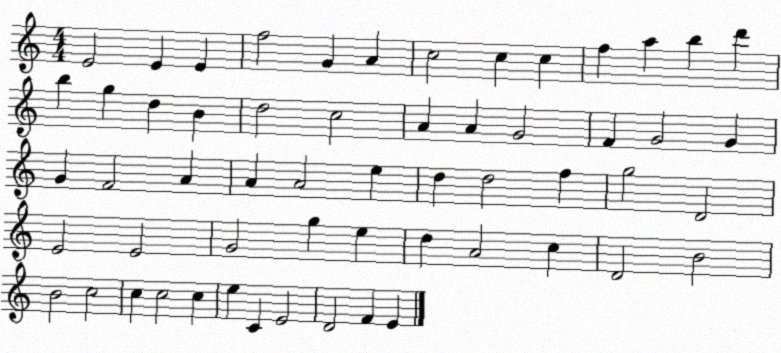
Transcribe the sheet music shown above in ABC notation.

X:1
T:
M:4/4
L:1/8
K:C
E4 E2 E2 | f4 G2 A2 | c4 c2 c2 | f2 a2 b2 d'2 |
b2 g2 d2 B2 | d4 c4 | A2 A2 G4 | F2 G4 G2 |
G2 F4 A2 | A2 A4 e2 | d2 d4 f2 | g4 D4 |
E4 E4 | G4 g2 e2 | d2 A4 c2 | D4 B4 |
B4 c4 | c2 c4 c2 | e2 C2 E4 | D4 F2 E2 |]